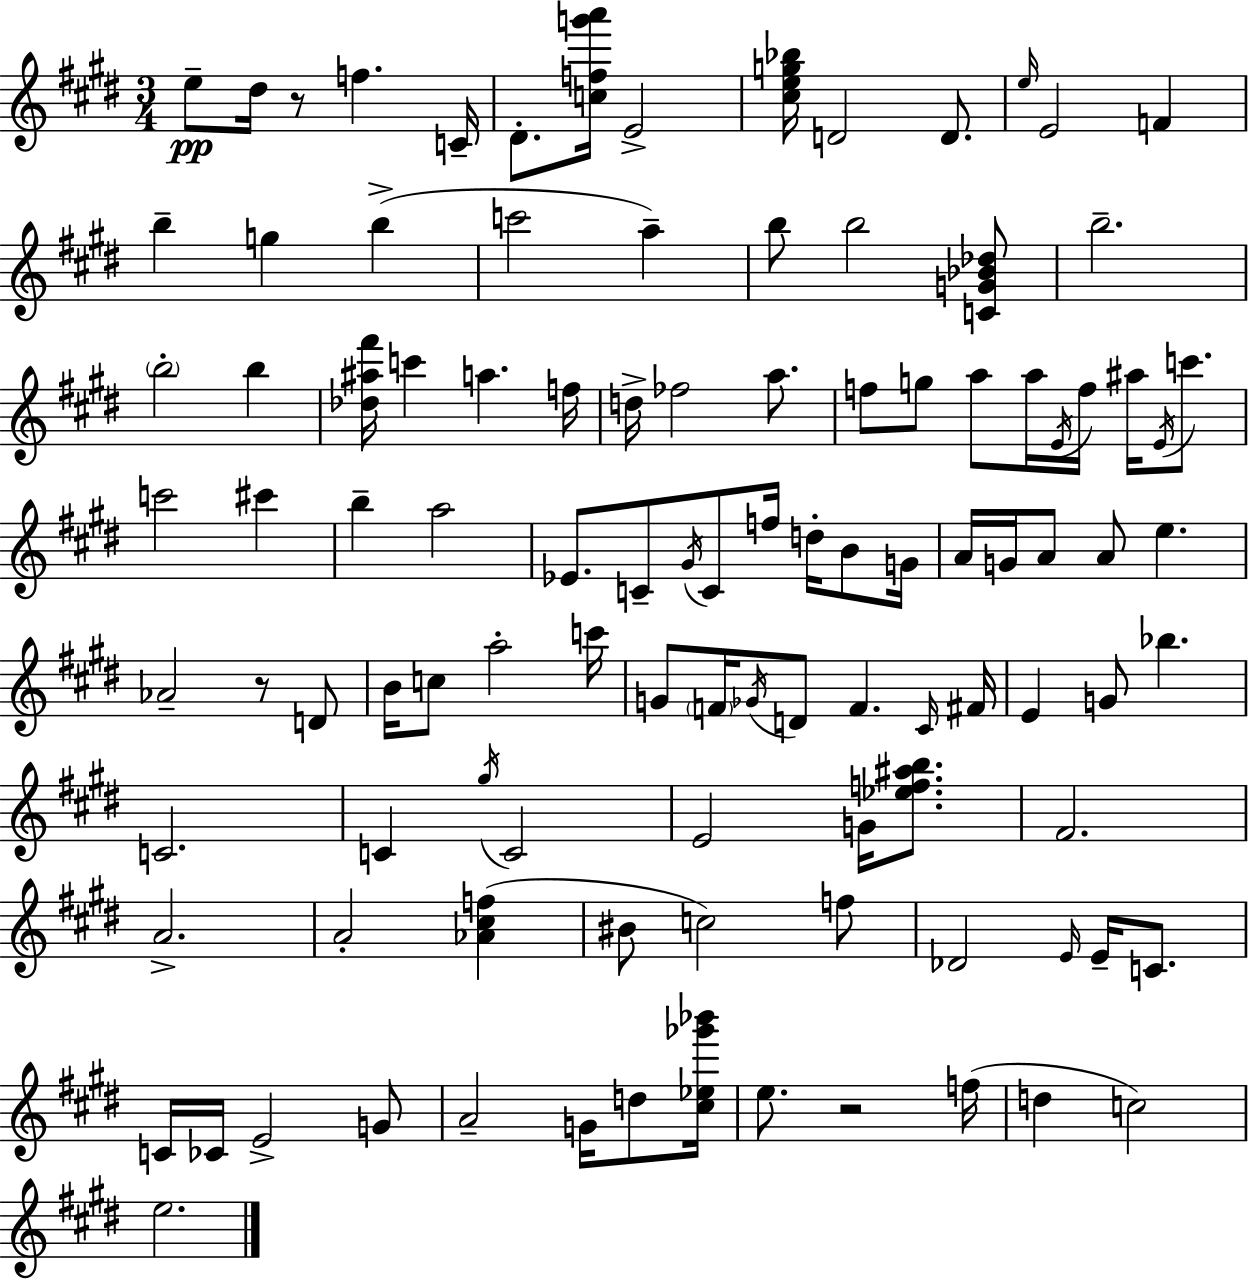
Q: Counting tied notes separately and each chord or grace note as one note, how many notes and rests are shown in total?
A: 107